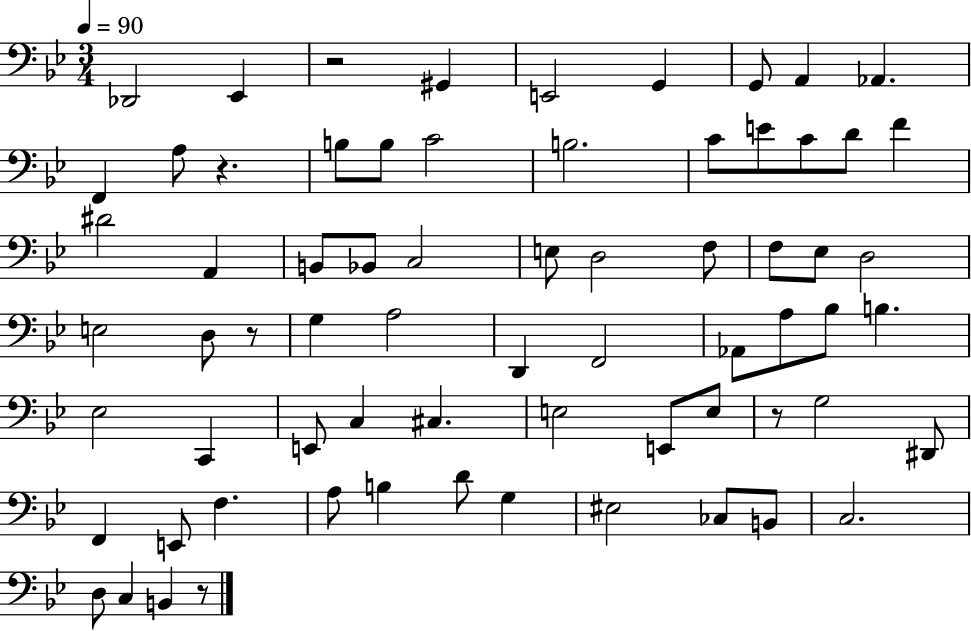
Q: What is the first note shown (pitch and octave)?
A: Db2